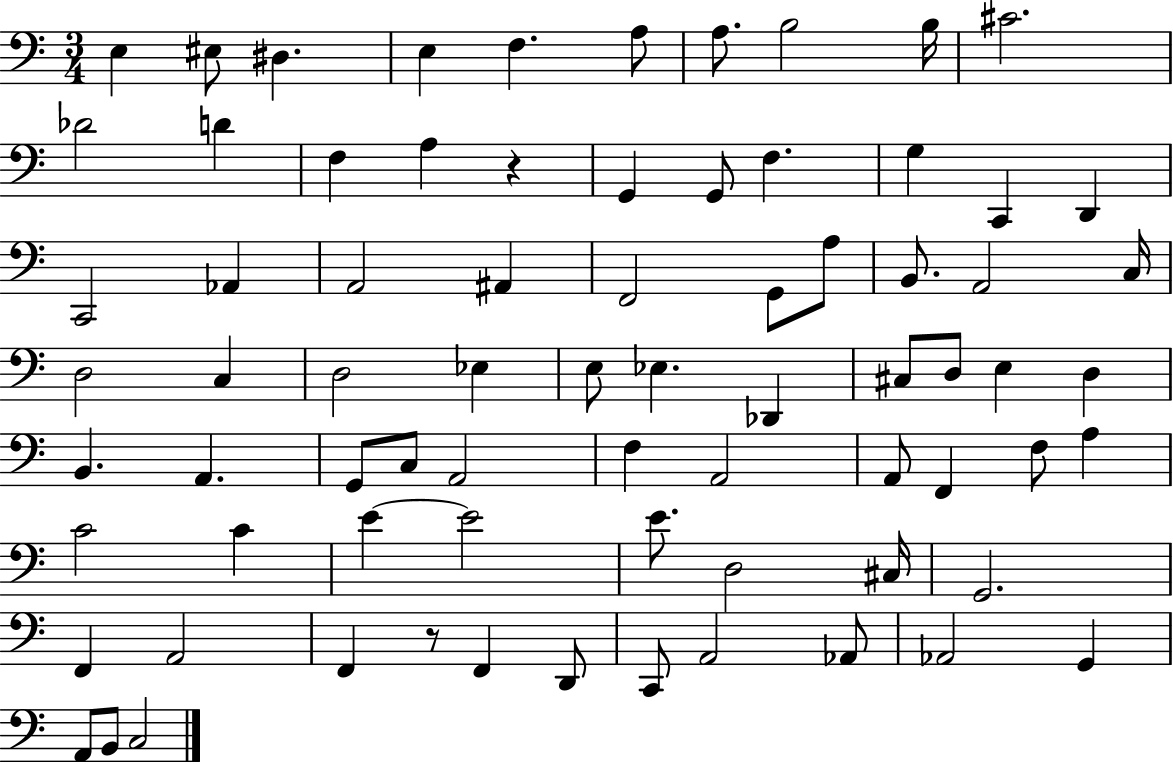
X:1
T:
M:3/4
L:1/8
K:C clef=bass
E,2 ^E, ^D,3 | E,2 F,3 A, | A,3/2 B,4 B,/2 | ^C6 |
_D4 =D2 | F,2 A,2 z2 | G,,2 G,, F,3 | G,2 C,,2 D,,2 |
C,,4 _A,,2 | A,,4 ^A,,2 | F,,4 G,, A, | B,,3/2 A,,4 C,/2 |
D,4 C,2 | D,4 _E,2 | E, _E,3 _D,,2 | ^C, D, E,2 D,2 |
B,,3 A,,3 | G,, C, A,,4 | F,2 A,,4 | A,, F,,2 F, A,2 |
C4 C2 | E2- E4 | E3/2 D,4 ^C,/2 | G,,6 |
F,,2 A,,4 | F,,2 z F,,2 D,, | C,, A,,4 _A,, | _A,,4 G,,2 |
A,, B,, C,4 |]